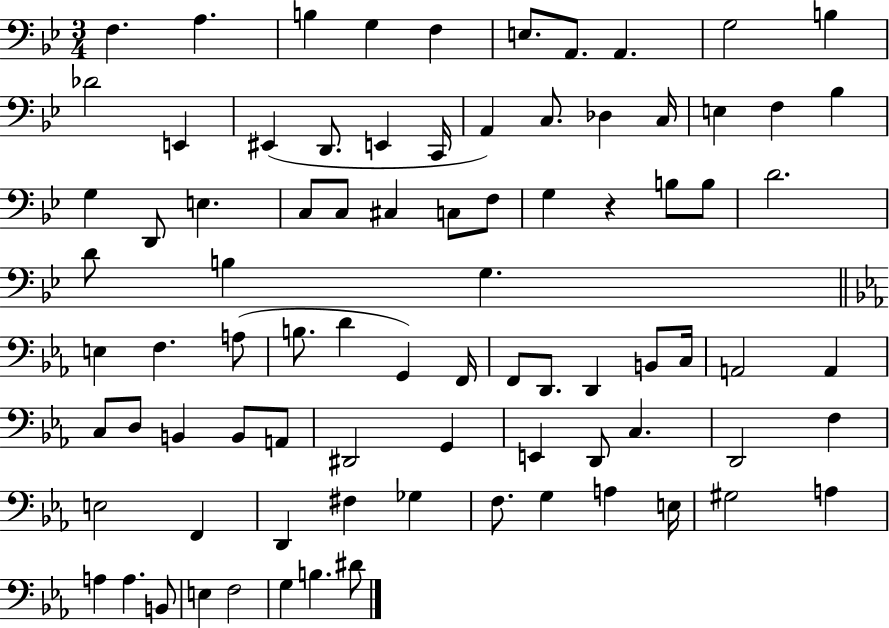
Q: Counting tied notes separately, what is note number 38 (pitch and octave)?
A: G3